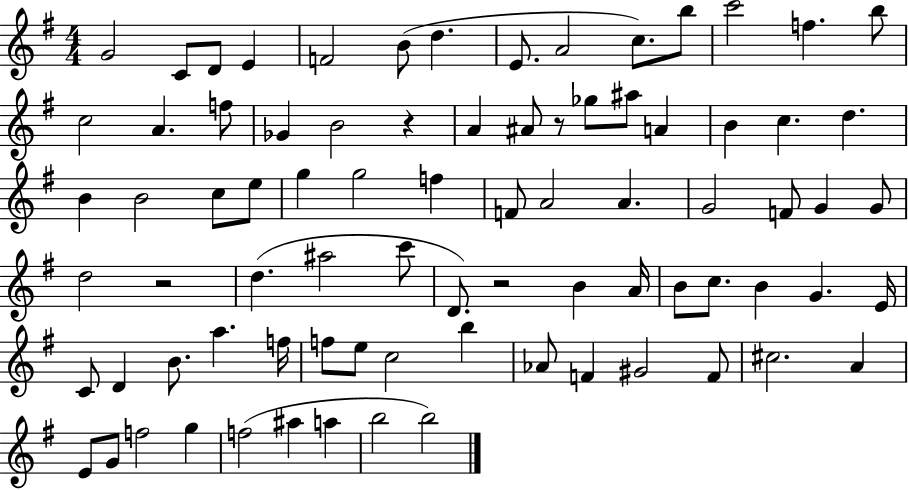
G4/h C4/e D4/e E4/q F4/h B4/e D5/q. E4/e. A4/h C5/e. B5/e C6/h F5/q. B5/e C5/h A4/q. F5/e Gb4/q B4/h R/q A4/q A#4/e R/e Gb5/e A#5/e A4/q B4/q C5/q. D5/q. B4/q B4/h C5/e E5/e G5/q G5/h F5/q F4/e A4/h A4/q. G4/h F4/e G4/q G4/e D5/h R/h D5/q. A#5/h C6/e D4/e. R/h B4/q A4/s B4/e C5/e. B4/q G4/q. E4/s C4/e D4/q B4/e. A5/q. F5/s F5/e E5/e C5/h B5/q Ab4/e F4/q G#4/h F4/e C#5/h. A4/q E4/e G4/e F5/h G5/q F5/h A#5/q A5/q B5/h B5/h